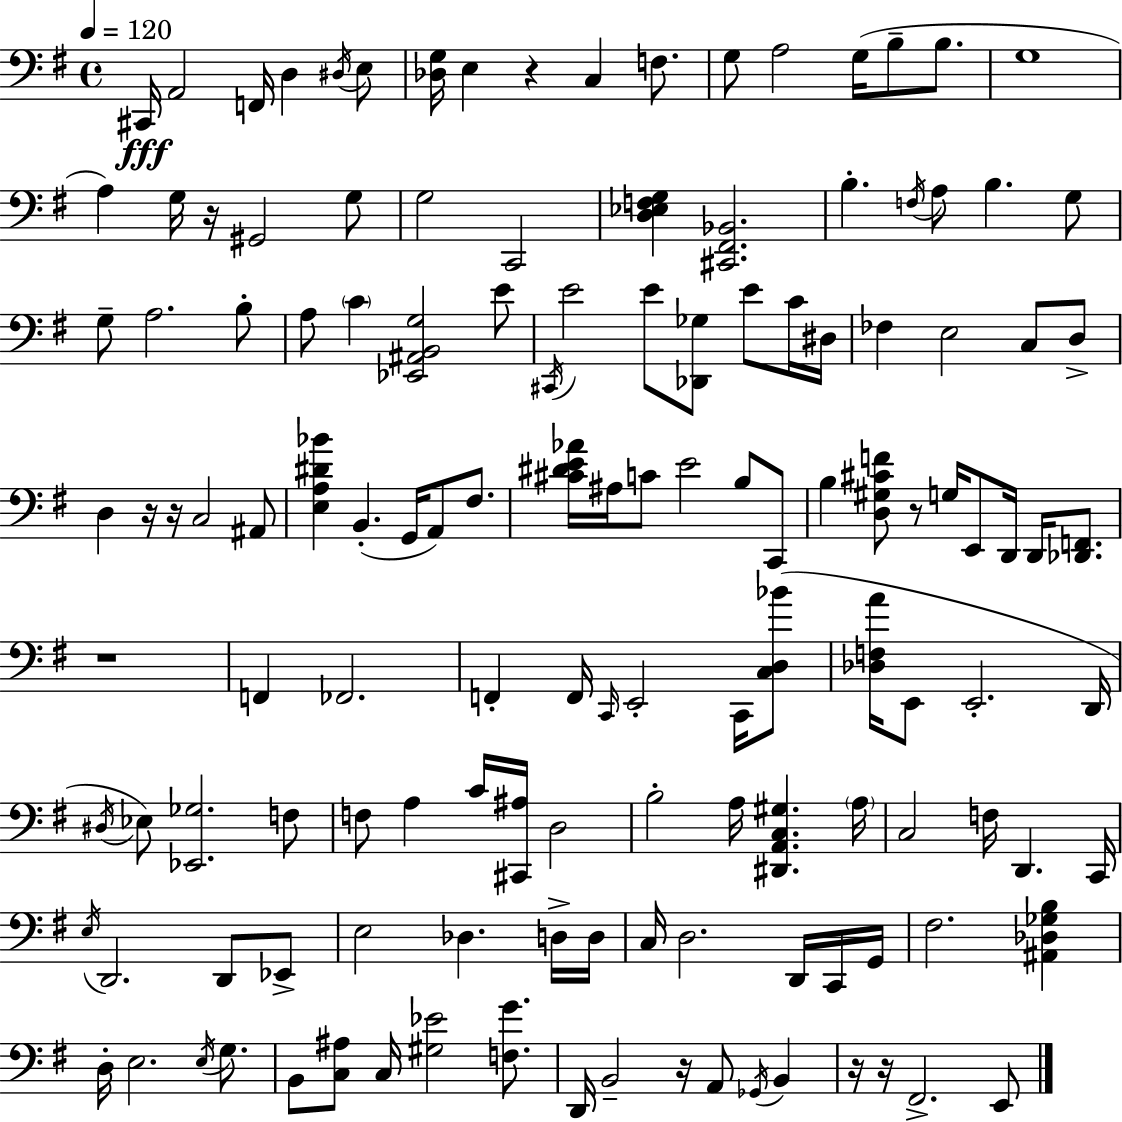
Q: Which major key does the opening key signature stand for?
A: G major